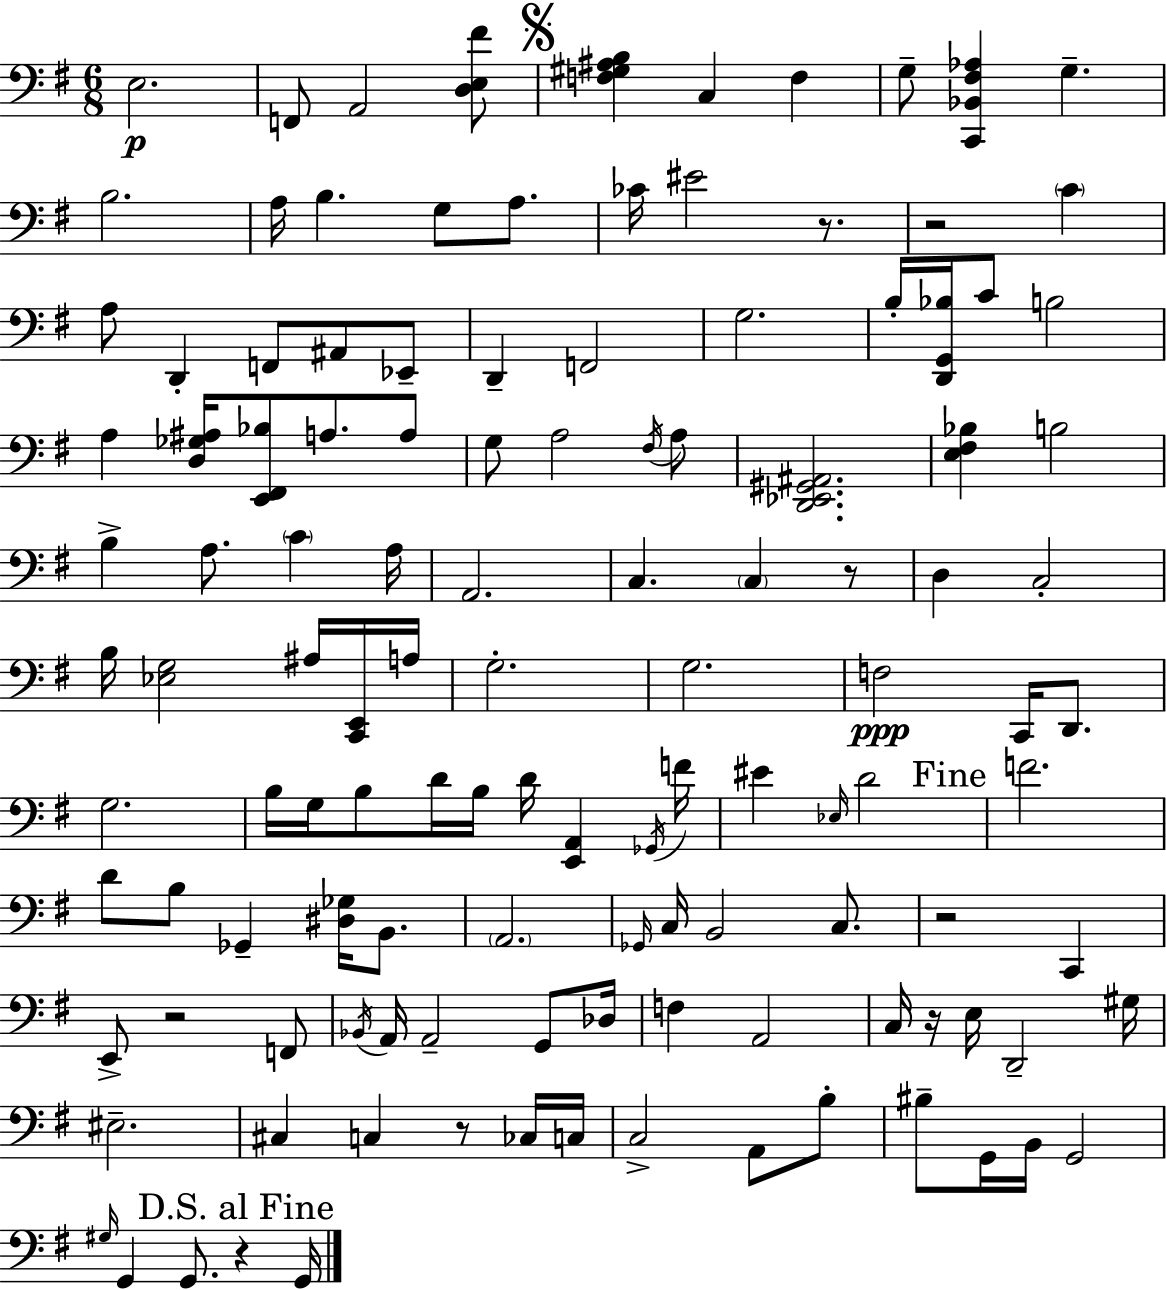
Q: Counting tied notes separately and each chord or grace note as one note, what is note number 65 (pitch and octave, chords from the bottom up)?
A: B3